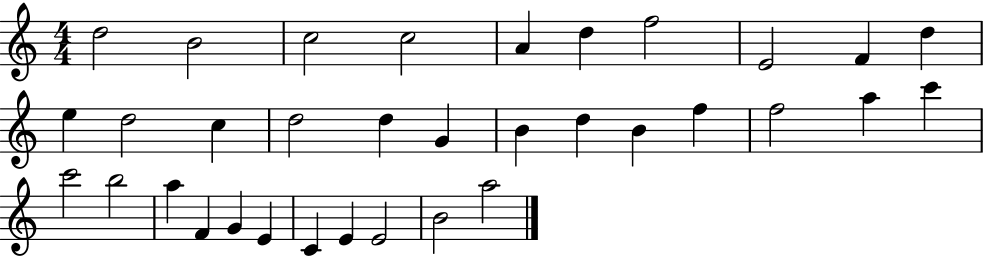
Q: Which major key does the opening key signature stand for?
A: C major